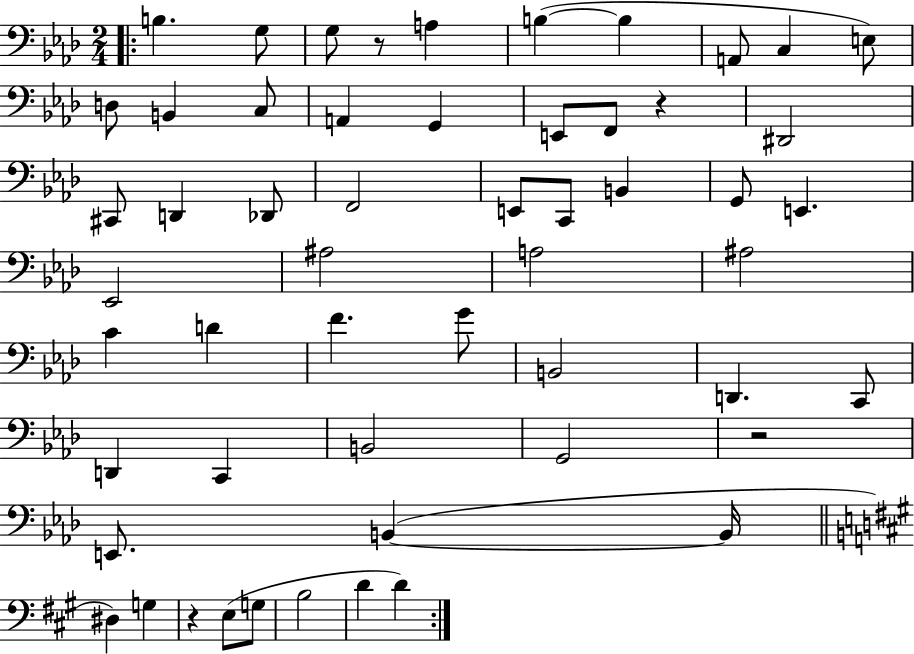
X:1
T:
M:2/4
L:1/8
K:Ab clef=bass
|: =B,3 G, | G, z =A,2 | (=B,2- =B,2 | =A,, C,2 =E,) |
=D, =B,,2 C, | =A,,2 G,,2 | =E,, F,, z2 | ^D,,4 |
^C,, =D,,2 _D,, | F,,4 | =E,, C,, =B,,2 | G,, =E,,3 |
E,,4 | ^A,4 | =A,4 | ^A,4 |
C2 =D2 | F3 G | =B,,4 | =D,,3 C,, |
=D,,2 C,,2 | =B,,4 | G,,4 | z4 |
=E,,3/2 (=B,,2- =B,,/2 ||
K:A clef=bass
^D,2) =G,2 | z2 (E, =G, | B,4 | D2 D2) :|